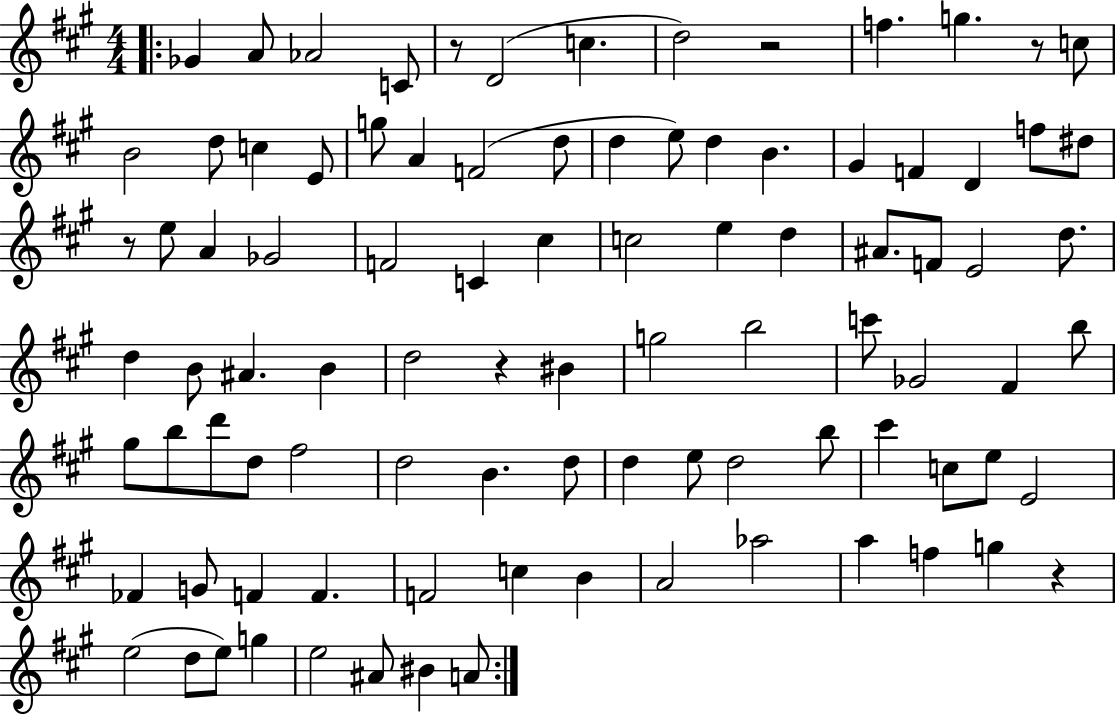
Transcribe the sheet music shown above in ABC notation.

X:1
T:
M:4/4
L:1/8
K:A
|: _G2 A _A4 =C | z (D4 =c3 | d4) z4 | =f3 =g3 z =c |
B4 d =c2 E | =g A2 (=F4 d | d2 e) d2 B3 | G2 =F2 D2 =f ^d |
z e A2 _G4 | =F4 =C2 ^c2 | =c4 e2 d2 | ^A3/2 =F E4 d3/2 |
d2 B ^A3 B2 | d4 z2 ^B2 | =g4 b4 | =c' _G4 F2 b |
g b d' d f4 | d4 B3 d | d2 e d4 b | c'2 =c e E4 |
_F2 =G =F2 =F3 | =F4 =c2 B2 | A4 _a4 | a2 =f2 =g2 z2 |
(e4 d e) =g2 | e4 ^A ^B2 =A :|